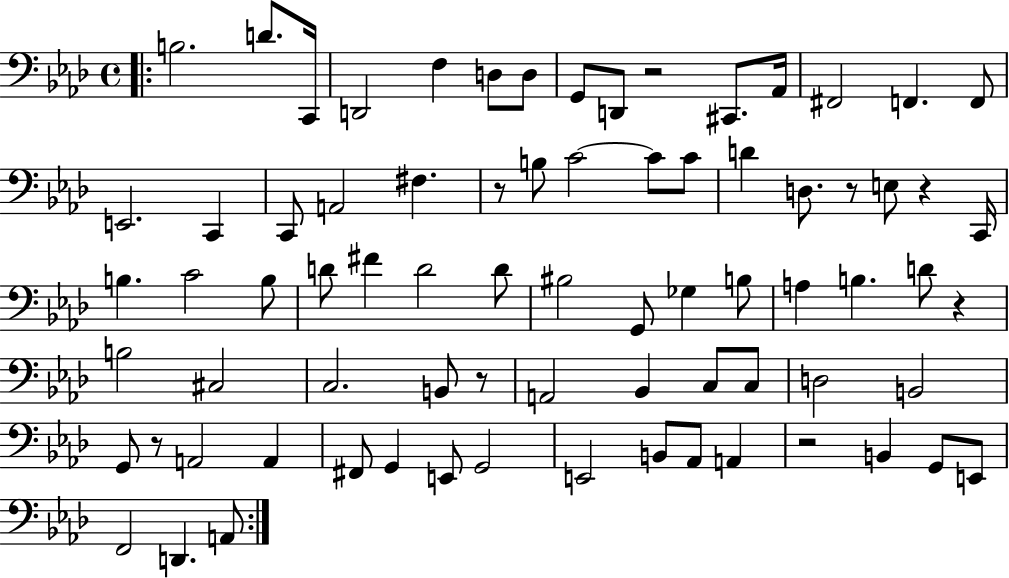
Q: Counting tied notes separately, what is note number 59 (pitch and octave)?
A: E2